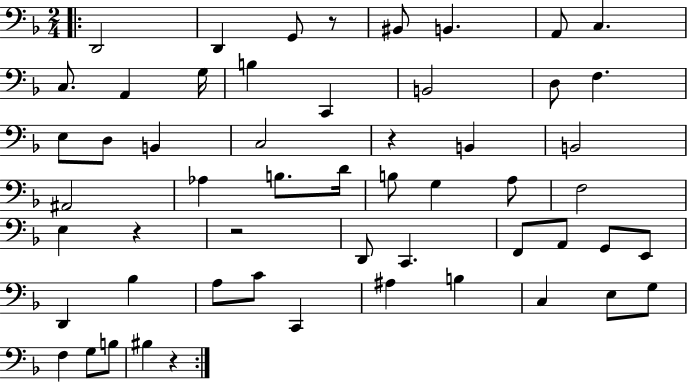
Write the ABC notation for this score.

X:1
T:
M:2/4
L:1/8
K:F clef=bass
|: D,,4 | D,,2 G,, z | ^B,, =B,,3 | A,, C,3 |
C,3/2 A,,2 G,/2 | =B,2 C,,2 | =B,,4 | D, F,3 |
E, D, =B,,2 | C,4 | z2 =B,,2 | =B,,4 |
^A,,4 | _A,2 =B,3/2 D/2 | =B, G,2 A, | F,4 |
E,2 z2 | z4 | D,, C,,3 | F,, A,, G,, E,, |
D,,2 B,2 | A, C C,,2 | ^A,2 =B,2 | C,2 E, G, |
F,2 G, =B, | ^B,2 z2 :|